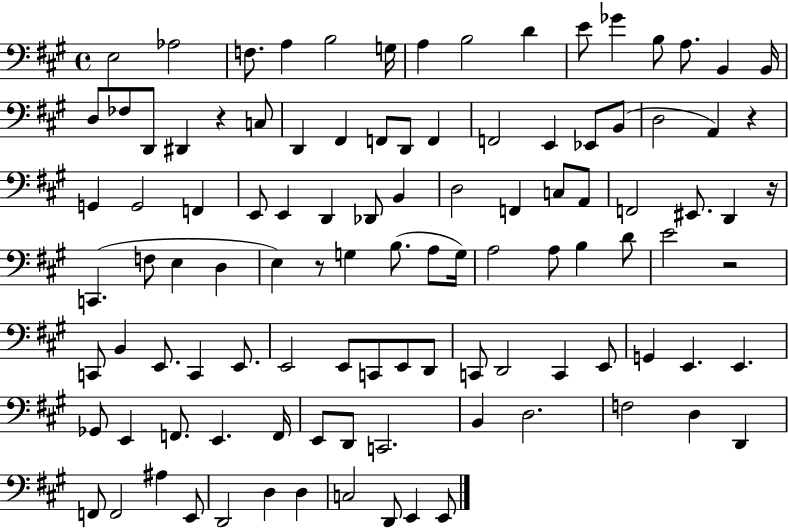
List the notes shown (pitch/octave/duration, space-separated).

E3/h Ab3/h F3/e. A3/q B3/h G3/s A3/q B3/h D4/q E4/e Gb4/q B3/e A3/e. B2/q B2/s D3/e Fb3/e D2/e D#2/q R/q C3/e D2/q F#2/q F2/e D2/e F2/q F2/h E2/q Eb2/e B2/e D3/h A2/q R/q G2/q G2/h F2/q E2/e E2/q D2/q Db2/e B2/q D3/h F2/q C3/e A2/e F2/h E#2/e. D2/q R/s C2/q. F3/e E3/q D3/q E3/q R/e G3/q B3/e. A3/e G3/s A3/h A3/e B3/q D4/e E4/h R/h C2/e B2/q E2/e. C2/q E2/e. E2/h E2/e C2/e E2/e D2/e C2/e D2/h C2/q E2/e G2/q E2/q. E2/q. Gb2/e E2/q F2/e. E2/q. F2/s E2/e D2/e C2/h. B2/q D3/h. F3/h D3/q D2/q F2/e F2/h A#3/q E2/e D2/h D3/q D3/q C3/h D2/e E2/q E2/e